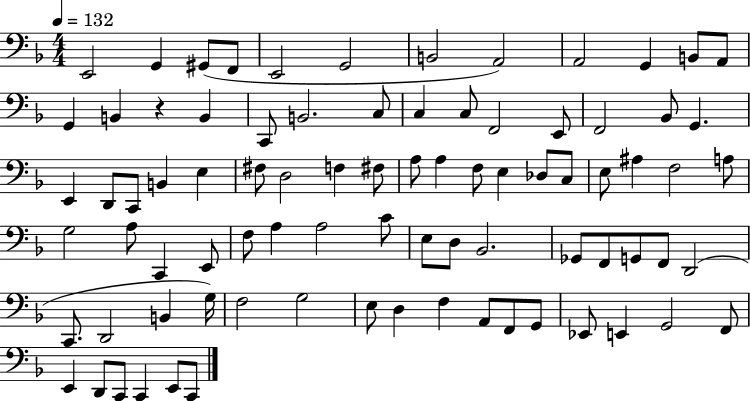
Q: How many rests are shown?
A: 1